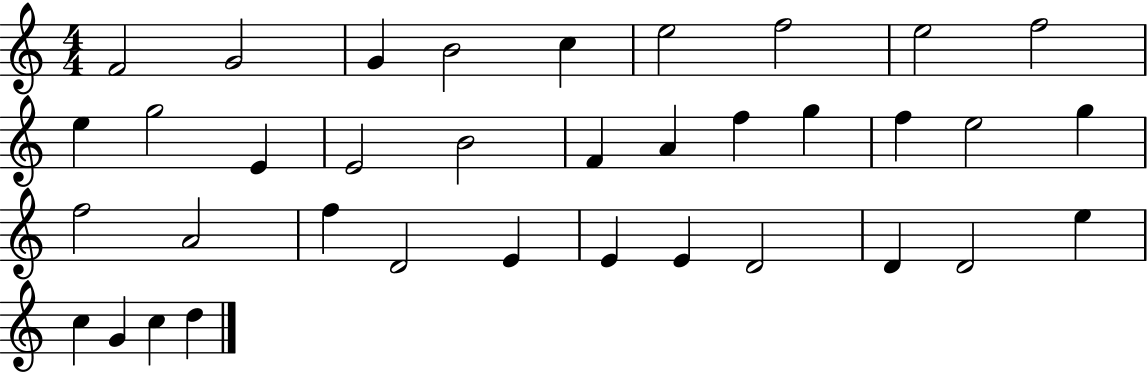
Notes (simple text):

F4/h G4/h G4/q B4/h C5/q E5/h F5/h E5/h F5/h E5/q G5/h E4/q E4/h B4/h F4/q A4/q F5/q G5/q F5/q E5/h G5/q F5/h A4/h F5/q D4/h E4/q E4/q E4/q D4/h D4/q D4/h E5/q C5/q G4/q C5/q D5/q